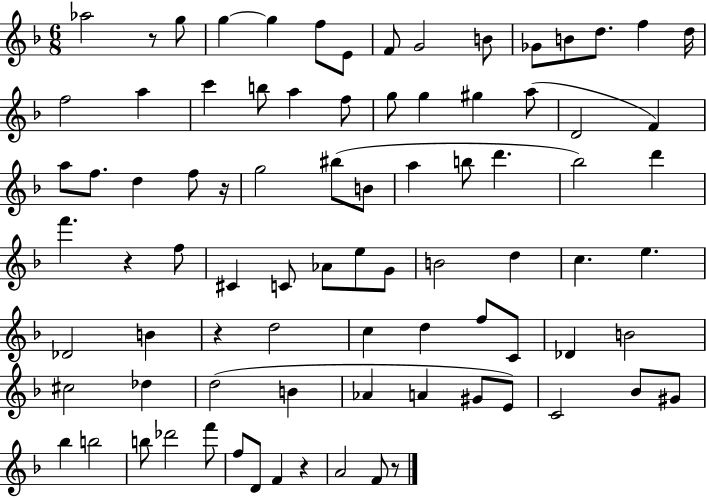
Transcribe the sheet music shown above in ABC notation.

X:1
T:
M:6/8
L:1/8
K:F
_a4 z g | g2- g2 f E | F G4 =B | _G =B d3/2 f2 d/2 |
f4 a2 | c'2 =b a2 f | g g2 ^g2 (a | D4 F2) |
a f3/2 d2 f z/2 | g4 (^b =B | a2 =b d'3 | b4) d'2 |
f'3 z2 f | ^C2 =C _A e G | =B4 d2 | c3 e3 |
_D4 =B2 | z2 d4 | c2 d2 f C | _D2 =B4 |
^c4 _d2 | (d4 =B2 | _A2 =A2 ^G E) | C4 B ^G |
b2 =b4 | =b _d'4 f' | f D F2 z2 | A4 F z |]